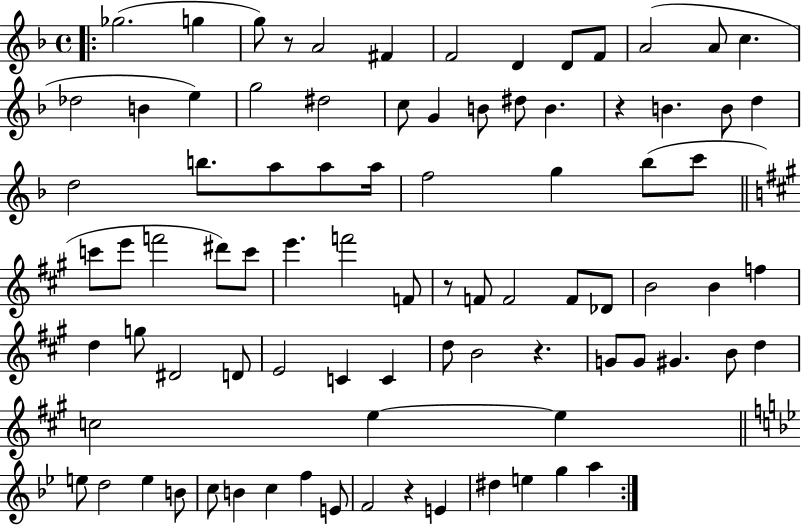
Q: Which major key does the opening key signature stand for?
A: F major